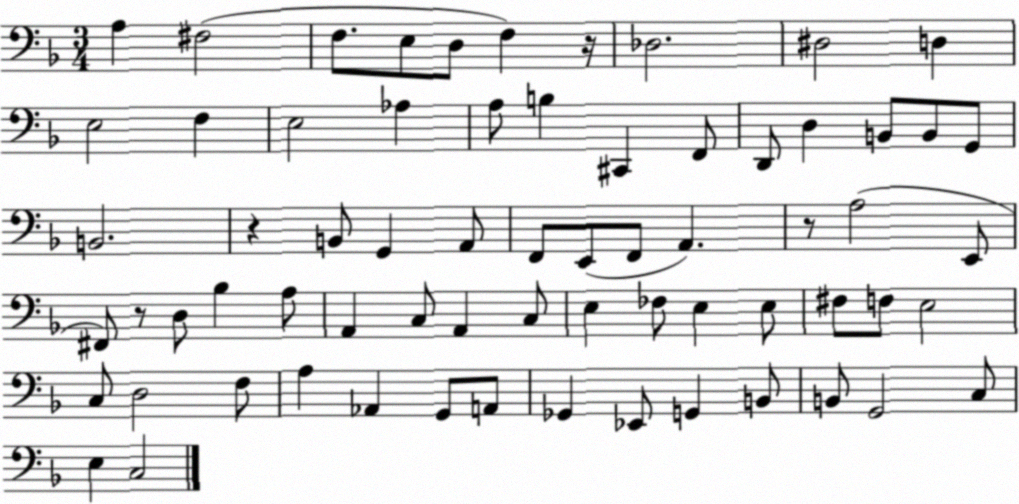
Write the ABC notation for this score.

X:1
T:
M:3/4
L:1/8
K:F clef=bass
A,2 (^F,4 | F,3/2 E, D, F,2) z/2 | _D,6 | ^D,4 =D,2 |
E,4 F,2 | E,4 _A,2 | A, =B,2 ^C,,2 F,, | D,, D,2 =B,, =B,, G,, |
=B,,6 | z2 =B,, G,,2 A,, | F,, (E,, F,, A,,3) | z (A,4 E,, |
^F,,) z D, B,2 A, | A,,2 C, A,,2 C, | E,2 _F, E,2 E, | ^F, =F, E,4 |
C, D,4 F, | A,2 _A,,2 G,, =A,, | _G,,2 _E,, =G,,2 =B,, | =B,, G,,4 C, |
E,2 C,4 |]